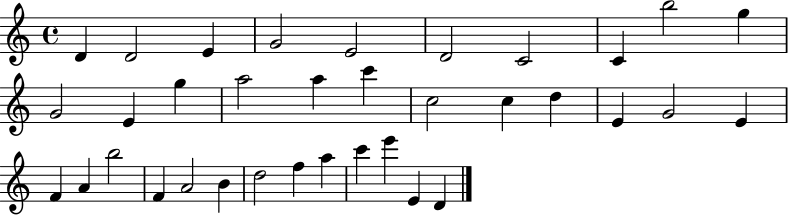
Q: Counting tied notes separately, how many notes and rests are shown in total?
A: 35